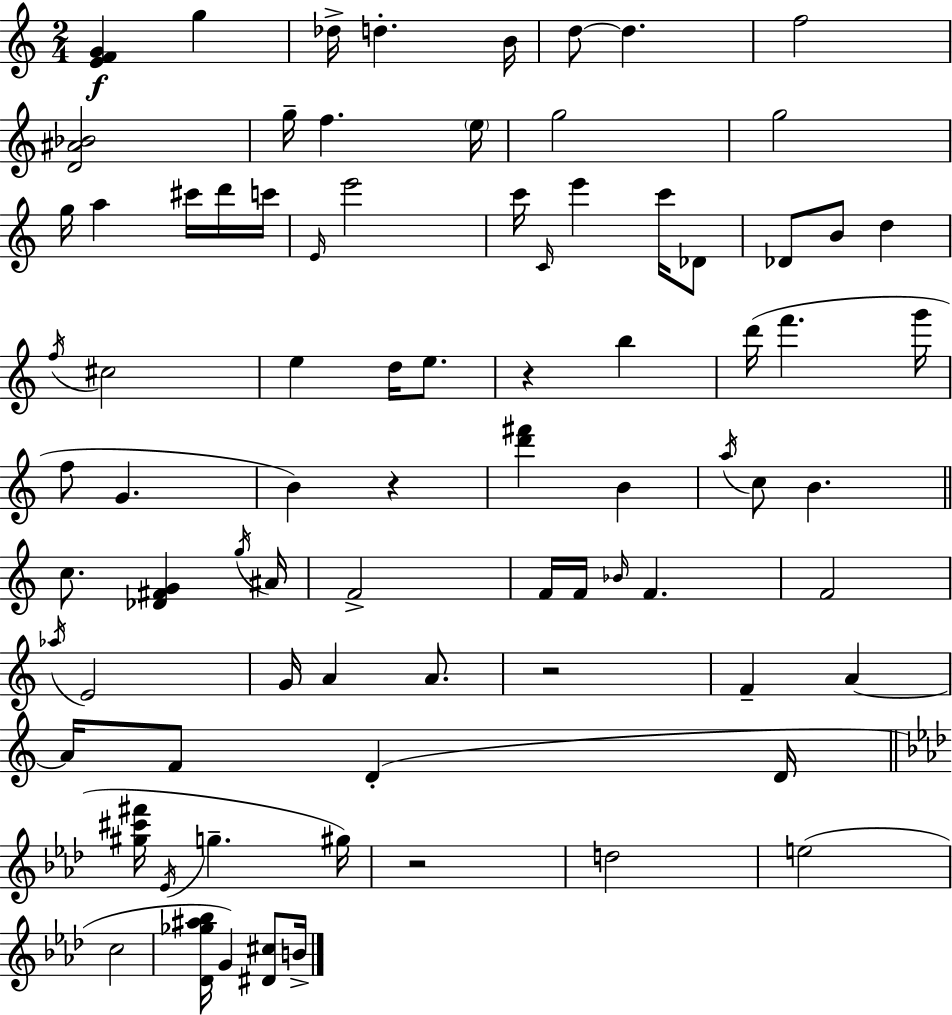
X:1
T:
M:2/4
L:1/8
K:Am
!f![EFG]2 g2 | !accent!_d/2 .=d3 B/2 | d- d3 | f4 |
[D^A_B]4 | !tenuto!g/2 f3 e/2 | g4 | g4 |
g/2 a2 ^c'/2 d'/2 =c'/2 | {E/2} e'4 | c'/2 {C/2} e'2 c'/2 _D | _D B =d2 |
{/f/2} ^c4 | e2 d/2 e3/2 | z2 b2 | (d'/2 f'3 g'/2 |
f G3 | B2) z2 | [d'^f']2 B2 | {/a/2} c B3 ||
K:Am
c3/2 [_D^FG]2 {/g/2} ^A/2 | !accent!F4 | F/2 F/2 {_B/2} F3 | F4 |
{/_a/2} E4 | G/2 A2 A3/2 | z4 | !tenuto!F2 A2- |
A/2 F (.D2 D/2 ||
K:Ab
[^g^c'^f']/2 {/E/2} !tenuto!=g3 ^g/2) | z4 | =d4 | (=e4 |
c4 | [D_g^ab]/2 =G2) [^D^c] !accent!=B/2 |]